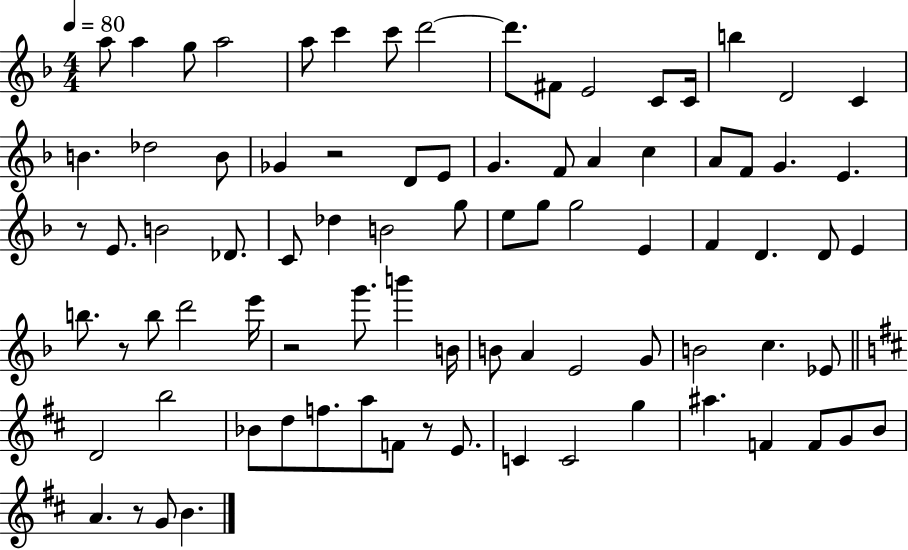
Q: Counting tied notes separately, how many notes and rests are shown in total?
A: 84